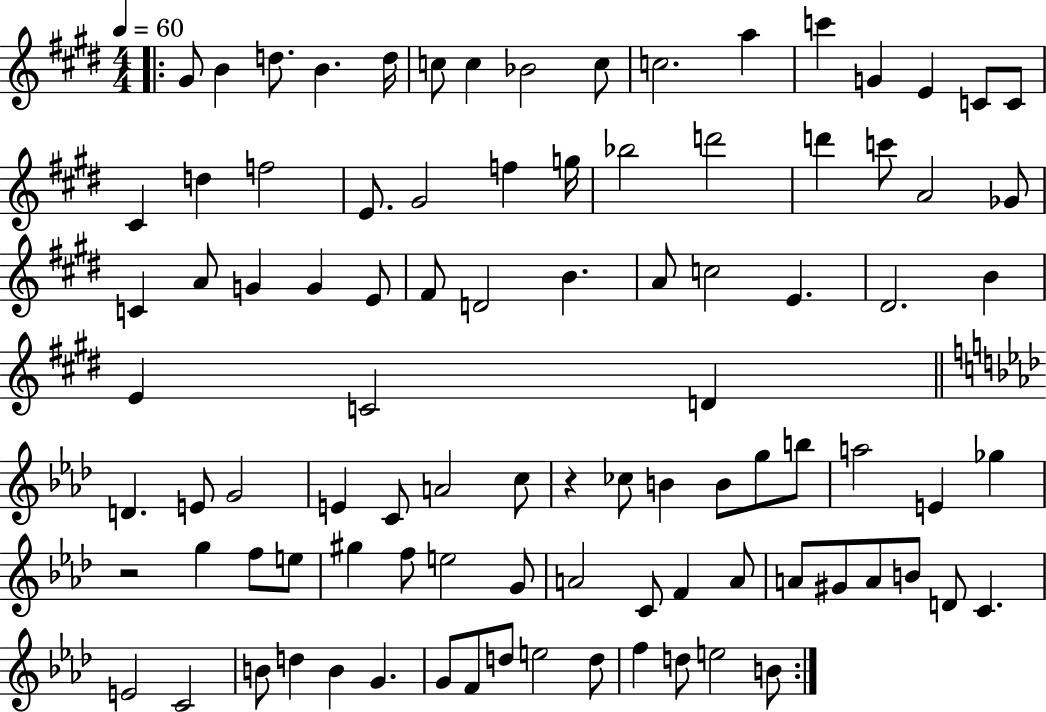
G#4/e B4/q D5/e. B4/q. D5/s C5/e C5/q Bb4/h C5/e C5/h. A5/q C6/q G4/q E4/q C4/e C4/e C#4/q D5/q F5/h E4/e. G#4/h F5/q G5/s Bb5/h D6/h D6/q C6/e A4/h Gb4/e C4/q A4/e G4/q G4/q E4/e F#4/e D4/h B4/q. A4/e C5/h E4/q. D#4/h. B4/q E4/q C4/h D4/q D4/q. E4/e G4/h E4/q C4/e A4/h C5/e R/q Cb5/e B4/q B4/e G5/e B5/e A5/h E4/q Gb5/q R/h G5/q F5/e E5/e G#5/q F5/e E5/h G4/e A4/h C4/e F4/q A4/e A4/e G#4/e A4/e B4/e D4/e C4/q. E4/h C4/h B4/e D5/q B4/q G4/q. G4/e F4/e D5/e E5/h D5/e F5/q D5/e E5/h B4/e